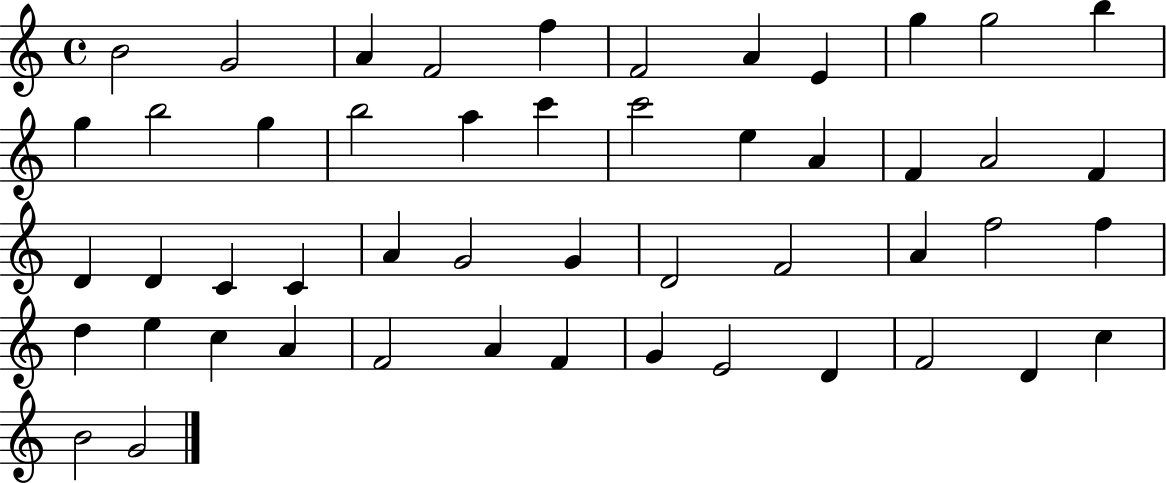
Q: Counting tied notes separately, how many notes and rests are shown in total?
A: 50